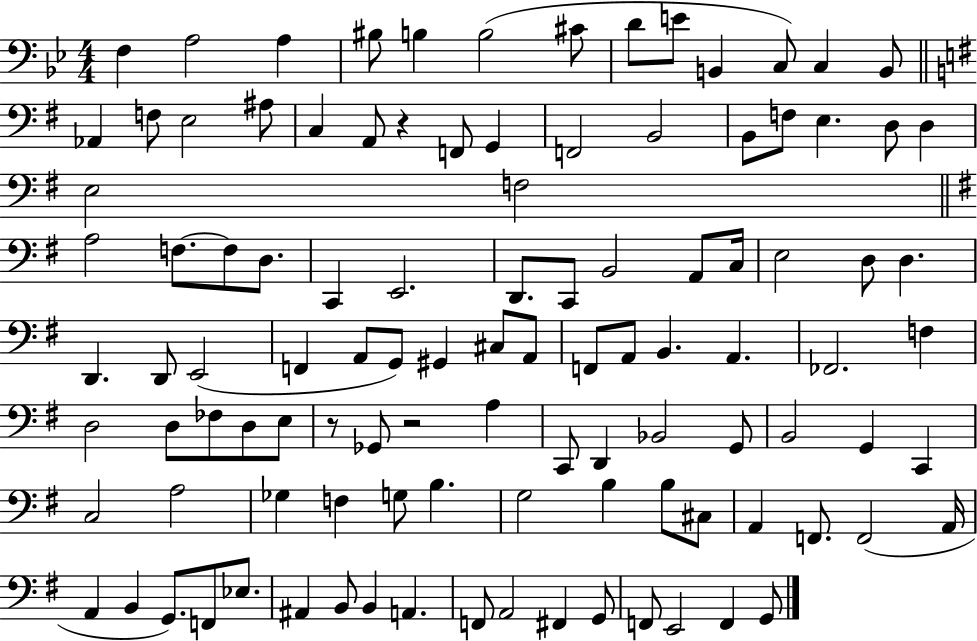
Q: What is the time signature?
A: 4/4